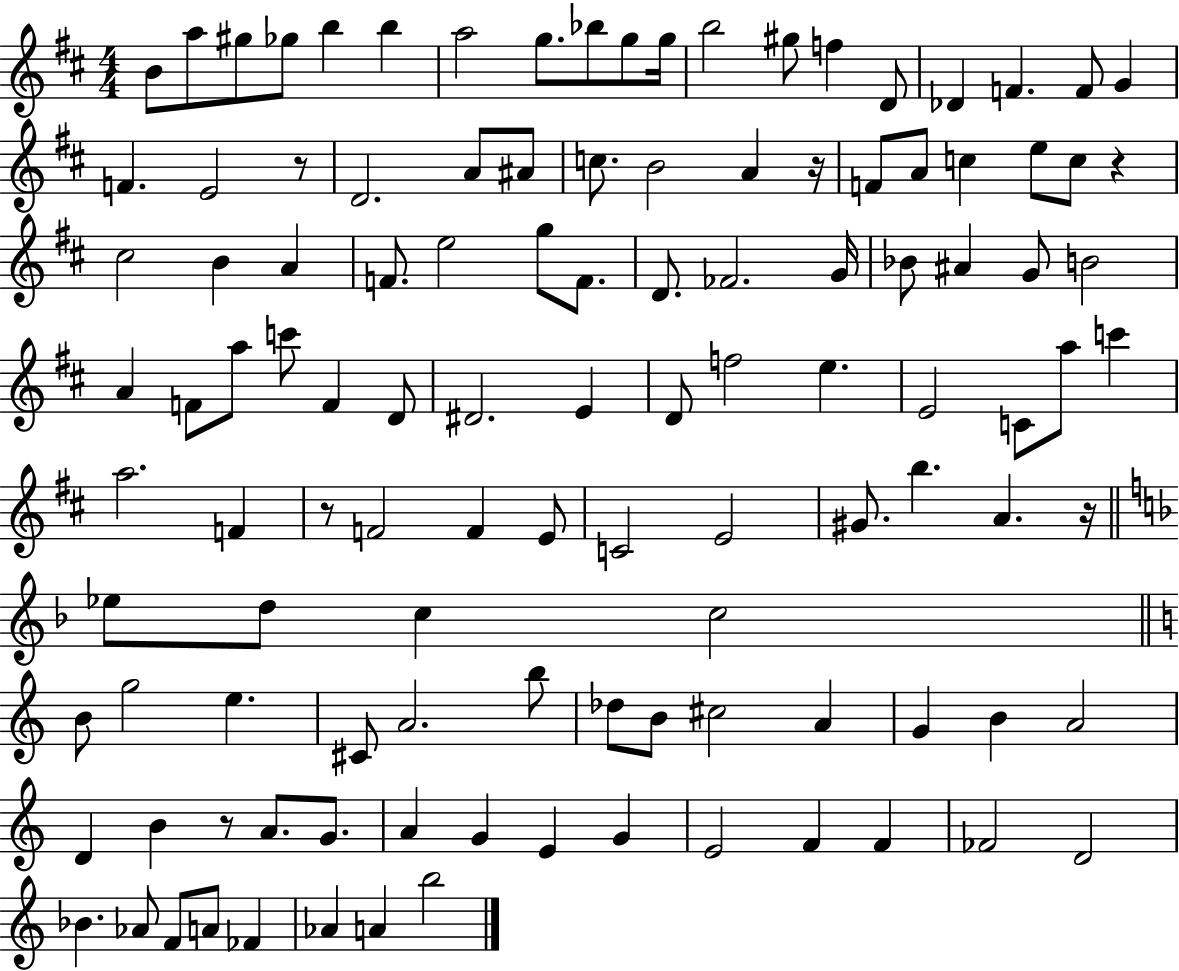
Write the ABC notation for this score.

X:1
T:
M:4/4
L:1/8
K:D
B a ^g _g b2 b2 | a4 g3/2 _b g g/2 | b4 ^g =f2 D | _D2 =F3 =F G2 |
=F3 E4 z | D6 A ^A | =c3/2 B4 A2 z/2 | =F A =c2 e =c z2 |
c4 B2 A2 | =F3/2 e4 g =F3/2 | D3/2 _F6 G/2 | _B ^A2 G =B4 |
A2 =F a =c' =F2 D | ^D6 E2 | D =f4 e3 | E4 =C a =c'2 |
a6 =F2 | z =F4 =F2 E | =C4 E4 | ^G3/2 b3 A3 z/2 ||
K:F
_e d c2 c4 ||
K:C
B g4 e3 | ^C A6 b | _d B ^c4 A2 | G2 B2 A4 |
D2 B2 z A3/2 G3/2 | A2 G2 E2 G2 | E4 F2 F2 | _F4 D4 |
_B3 _A F =A _F2 | _A2 =A2 b4 |]